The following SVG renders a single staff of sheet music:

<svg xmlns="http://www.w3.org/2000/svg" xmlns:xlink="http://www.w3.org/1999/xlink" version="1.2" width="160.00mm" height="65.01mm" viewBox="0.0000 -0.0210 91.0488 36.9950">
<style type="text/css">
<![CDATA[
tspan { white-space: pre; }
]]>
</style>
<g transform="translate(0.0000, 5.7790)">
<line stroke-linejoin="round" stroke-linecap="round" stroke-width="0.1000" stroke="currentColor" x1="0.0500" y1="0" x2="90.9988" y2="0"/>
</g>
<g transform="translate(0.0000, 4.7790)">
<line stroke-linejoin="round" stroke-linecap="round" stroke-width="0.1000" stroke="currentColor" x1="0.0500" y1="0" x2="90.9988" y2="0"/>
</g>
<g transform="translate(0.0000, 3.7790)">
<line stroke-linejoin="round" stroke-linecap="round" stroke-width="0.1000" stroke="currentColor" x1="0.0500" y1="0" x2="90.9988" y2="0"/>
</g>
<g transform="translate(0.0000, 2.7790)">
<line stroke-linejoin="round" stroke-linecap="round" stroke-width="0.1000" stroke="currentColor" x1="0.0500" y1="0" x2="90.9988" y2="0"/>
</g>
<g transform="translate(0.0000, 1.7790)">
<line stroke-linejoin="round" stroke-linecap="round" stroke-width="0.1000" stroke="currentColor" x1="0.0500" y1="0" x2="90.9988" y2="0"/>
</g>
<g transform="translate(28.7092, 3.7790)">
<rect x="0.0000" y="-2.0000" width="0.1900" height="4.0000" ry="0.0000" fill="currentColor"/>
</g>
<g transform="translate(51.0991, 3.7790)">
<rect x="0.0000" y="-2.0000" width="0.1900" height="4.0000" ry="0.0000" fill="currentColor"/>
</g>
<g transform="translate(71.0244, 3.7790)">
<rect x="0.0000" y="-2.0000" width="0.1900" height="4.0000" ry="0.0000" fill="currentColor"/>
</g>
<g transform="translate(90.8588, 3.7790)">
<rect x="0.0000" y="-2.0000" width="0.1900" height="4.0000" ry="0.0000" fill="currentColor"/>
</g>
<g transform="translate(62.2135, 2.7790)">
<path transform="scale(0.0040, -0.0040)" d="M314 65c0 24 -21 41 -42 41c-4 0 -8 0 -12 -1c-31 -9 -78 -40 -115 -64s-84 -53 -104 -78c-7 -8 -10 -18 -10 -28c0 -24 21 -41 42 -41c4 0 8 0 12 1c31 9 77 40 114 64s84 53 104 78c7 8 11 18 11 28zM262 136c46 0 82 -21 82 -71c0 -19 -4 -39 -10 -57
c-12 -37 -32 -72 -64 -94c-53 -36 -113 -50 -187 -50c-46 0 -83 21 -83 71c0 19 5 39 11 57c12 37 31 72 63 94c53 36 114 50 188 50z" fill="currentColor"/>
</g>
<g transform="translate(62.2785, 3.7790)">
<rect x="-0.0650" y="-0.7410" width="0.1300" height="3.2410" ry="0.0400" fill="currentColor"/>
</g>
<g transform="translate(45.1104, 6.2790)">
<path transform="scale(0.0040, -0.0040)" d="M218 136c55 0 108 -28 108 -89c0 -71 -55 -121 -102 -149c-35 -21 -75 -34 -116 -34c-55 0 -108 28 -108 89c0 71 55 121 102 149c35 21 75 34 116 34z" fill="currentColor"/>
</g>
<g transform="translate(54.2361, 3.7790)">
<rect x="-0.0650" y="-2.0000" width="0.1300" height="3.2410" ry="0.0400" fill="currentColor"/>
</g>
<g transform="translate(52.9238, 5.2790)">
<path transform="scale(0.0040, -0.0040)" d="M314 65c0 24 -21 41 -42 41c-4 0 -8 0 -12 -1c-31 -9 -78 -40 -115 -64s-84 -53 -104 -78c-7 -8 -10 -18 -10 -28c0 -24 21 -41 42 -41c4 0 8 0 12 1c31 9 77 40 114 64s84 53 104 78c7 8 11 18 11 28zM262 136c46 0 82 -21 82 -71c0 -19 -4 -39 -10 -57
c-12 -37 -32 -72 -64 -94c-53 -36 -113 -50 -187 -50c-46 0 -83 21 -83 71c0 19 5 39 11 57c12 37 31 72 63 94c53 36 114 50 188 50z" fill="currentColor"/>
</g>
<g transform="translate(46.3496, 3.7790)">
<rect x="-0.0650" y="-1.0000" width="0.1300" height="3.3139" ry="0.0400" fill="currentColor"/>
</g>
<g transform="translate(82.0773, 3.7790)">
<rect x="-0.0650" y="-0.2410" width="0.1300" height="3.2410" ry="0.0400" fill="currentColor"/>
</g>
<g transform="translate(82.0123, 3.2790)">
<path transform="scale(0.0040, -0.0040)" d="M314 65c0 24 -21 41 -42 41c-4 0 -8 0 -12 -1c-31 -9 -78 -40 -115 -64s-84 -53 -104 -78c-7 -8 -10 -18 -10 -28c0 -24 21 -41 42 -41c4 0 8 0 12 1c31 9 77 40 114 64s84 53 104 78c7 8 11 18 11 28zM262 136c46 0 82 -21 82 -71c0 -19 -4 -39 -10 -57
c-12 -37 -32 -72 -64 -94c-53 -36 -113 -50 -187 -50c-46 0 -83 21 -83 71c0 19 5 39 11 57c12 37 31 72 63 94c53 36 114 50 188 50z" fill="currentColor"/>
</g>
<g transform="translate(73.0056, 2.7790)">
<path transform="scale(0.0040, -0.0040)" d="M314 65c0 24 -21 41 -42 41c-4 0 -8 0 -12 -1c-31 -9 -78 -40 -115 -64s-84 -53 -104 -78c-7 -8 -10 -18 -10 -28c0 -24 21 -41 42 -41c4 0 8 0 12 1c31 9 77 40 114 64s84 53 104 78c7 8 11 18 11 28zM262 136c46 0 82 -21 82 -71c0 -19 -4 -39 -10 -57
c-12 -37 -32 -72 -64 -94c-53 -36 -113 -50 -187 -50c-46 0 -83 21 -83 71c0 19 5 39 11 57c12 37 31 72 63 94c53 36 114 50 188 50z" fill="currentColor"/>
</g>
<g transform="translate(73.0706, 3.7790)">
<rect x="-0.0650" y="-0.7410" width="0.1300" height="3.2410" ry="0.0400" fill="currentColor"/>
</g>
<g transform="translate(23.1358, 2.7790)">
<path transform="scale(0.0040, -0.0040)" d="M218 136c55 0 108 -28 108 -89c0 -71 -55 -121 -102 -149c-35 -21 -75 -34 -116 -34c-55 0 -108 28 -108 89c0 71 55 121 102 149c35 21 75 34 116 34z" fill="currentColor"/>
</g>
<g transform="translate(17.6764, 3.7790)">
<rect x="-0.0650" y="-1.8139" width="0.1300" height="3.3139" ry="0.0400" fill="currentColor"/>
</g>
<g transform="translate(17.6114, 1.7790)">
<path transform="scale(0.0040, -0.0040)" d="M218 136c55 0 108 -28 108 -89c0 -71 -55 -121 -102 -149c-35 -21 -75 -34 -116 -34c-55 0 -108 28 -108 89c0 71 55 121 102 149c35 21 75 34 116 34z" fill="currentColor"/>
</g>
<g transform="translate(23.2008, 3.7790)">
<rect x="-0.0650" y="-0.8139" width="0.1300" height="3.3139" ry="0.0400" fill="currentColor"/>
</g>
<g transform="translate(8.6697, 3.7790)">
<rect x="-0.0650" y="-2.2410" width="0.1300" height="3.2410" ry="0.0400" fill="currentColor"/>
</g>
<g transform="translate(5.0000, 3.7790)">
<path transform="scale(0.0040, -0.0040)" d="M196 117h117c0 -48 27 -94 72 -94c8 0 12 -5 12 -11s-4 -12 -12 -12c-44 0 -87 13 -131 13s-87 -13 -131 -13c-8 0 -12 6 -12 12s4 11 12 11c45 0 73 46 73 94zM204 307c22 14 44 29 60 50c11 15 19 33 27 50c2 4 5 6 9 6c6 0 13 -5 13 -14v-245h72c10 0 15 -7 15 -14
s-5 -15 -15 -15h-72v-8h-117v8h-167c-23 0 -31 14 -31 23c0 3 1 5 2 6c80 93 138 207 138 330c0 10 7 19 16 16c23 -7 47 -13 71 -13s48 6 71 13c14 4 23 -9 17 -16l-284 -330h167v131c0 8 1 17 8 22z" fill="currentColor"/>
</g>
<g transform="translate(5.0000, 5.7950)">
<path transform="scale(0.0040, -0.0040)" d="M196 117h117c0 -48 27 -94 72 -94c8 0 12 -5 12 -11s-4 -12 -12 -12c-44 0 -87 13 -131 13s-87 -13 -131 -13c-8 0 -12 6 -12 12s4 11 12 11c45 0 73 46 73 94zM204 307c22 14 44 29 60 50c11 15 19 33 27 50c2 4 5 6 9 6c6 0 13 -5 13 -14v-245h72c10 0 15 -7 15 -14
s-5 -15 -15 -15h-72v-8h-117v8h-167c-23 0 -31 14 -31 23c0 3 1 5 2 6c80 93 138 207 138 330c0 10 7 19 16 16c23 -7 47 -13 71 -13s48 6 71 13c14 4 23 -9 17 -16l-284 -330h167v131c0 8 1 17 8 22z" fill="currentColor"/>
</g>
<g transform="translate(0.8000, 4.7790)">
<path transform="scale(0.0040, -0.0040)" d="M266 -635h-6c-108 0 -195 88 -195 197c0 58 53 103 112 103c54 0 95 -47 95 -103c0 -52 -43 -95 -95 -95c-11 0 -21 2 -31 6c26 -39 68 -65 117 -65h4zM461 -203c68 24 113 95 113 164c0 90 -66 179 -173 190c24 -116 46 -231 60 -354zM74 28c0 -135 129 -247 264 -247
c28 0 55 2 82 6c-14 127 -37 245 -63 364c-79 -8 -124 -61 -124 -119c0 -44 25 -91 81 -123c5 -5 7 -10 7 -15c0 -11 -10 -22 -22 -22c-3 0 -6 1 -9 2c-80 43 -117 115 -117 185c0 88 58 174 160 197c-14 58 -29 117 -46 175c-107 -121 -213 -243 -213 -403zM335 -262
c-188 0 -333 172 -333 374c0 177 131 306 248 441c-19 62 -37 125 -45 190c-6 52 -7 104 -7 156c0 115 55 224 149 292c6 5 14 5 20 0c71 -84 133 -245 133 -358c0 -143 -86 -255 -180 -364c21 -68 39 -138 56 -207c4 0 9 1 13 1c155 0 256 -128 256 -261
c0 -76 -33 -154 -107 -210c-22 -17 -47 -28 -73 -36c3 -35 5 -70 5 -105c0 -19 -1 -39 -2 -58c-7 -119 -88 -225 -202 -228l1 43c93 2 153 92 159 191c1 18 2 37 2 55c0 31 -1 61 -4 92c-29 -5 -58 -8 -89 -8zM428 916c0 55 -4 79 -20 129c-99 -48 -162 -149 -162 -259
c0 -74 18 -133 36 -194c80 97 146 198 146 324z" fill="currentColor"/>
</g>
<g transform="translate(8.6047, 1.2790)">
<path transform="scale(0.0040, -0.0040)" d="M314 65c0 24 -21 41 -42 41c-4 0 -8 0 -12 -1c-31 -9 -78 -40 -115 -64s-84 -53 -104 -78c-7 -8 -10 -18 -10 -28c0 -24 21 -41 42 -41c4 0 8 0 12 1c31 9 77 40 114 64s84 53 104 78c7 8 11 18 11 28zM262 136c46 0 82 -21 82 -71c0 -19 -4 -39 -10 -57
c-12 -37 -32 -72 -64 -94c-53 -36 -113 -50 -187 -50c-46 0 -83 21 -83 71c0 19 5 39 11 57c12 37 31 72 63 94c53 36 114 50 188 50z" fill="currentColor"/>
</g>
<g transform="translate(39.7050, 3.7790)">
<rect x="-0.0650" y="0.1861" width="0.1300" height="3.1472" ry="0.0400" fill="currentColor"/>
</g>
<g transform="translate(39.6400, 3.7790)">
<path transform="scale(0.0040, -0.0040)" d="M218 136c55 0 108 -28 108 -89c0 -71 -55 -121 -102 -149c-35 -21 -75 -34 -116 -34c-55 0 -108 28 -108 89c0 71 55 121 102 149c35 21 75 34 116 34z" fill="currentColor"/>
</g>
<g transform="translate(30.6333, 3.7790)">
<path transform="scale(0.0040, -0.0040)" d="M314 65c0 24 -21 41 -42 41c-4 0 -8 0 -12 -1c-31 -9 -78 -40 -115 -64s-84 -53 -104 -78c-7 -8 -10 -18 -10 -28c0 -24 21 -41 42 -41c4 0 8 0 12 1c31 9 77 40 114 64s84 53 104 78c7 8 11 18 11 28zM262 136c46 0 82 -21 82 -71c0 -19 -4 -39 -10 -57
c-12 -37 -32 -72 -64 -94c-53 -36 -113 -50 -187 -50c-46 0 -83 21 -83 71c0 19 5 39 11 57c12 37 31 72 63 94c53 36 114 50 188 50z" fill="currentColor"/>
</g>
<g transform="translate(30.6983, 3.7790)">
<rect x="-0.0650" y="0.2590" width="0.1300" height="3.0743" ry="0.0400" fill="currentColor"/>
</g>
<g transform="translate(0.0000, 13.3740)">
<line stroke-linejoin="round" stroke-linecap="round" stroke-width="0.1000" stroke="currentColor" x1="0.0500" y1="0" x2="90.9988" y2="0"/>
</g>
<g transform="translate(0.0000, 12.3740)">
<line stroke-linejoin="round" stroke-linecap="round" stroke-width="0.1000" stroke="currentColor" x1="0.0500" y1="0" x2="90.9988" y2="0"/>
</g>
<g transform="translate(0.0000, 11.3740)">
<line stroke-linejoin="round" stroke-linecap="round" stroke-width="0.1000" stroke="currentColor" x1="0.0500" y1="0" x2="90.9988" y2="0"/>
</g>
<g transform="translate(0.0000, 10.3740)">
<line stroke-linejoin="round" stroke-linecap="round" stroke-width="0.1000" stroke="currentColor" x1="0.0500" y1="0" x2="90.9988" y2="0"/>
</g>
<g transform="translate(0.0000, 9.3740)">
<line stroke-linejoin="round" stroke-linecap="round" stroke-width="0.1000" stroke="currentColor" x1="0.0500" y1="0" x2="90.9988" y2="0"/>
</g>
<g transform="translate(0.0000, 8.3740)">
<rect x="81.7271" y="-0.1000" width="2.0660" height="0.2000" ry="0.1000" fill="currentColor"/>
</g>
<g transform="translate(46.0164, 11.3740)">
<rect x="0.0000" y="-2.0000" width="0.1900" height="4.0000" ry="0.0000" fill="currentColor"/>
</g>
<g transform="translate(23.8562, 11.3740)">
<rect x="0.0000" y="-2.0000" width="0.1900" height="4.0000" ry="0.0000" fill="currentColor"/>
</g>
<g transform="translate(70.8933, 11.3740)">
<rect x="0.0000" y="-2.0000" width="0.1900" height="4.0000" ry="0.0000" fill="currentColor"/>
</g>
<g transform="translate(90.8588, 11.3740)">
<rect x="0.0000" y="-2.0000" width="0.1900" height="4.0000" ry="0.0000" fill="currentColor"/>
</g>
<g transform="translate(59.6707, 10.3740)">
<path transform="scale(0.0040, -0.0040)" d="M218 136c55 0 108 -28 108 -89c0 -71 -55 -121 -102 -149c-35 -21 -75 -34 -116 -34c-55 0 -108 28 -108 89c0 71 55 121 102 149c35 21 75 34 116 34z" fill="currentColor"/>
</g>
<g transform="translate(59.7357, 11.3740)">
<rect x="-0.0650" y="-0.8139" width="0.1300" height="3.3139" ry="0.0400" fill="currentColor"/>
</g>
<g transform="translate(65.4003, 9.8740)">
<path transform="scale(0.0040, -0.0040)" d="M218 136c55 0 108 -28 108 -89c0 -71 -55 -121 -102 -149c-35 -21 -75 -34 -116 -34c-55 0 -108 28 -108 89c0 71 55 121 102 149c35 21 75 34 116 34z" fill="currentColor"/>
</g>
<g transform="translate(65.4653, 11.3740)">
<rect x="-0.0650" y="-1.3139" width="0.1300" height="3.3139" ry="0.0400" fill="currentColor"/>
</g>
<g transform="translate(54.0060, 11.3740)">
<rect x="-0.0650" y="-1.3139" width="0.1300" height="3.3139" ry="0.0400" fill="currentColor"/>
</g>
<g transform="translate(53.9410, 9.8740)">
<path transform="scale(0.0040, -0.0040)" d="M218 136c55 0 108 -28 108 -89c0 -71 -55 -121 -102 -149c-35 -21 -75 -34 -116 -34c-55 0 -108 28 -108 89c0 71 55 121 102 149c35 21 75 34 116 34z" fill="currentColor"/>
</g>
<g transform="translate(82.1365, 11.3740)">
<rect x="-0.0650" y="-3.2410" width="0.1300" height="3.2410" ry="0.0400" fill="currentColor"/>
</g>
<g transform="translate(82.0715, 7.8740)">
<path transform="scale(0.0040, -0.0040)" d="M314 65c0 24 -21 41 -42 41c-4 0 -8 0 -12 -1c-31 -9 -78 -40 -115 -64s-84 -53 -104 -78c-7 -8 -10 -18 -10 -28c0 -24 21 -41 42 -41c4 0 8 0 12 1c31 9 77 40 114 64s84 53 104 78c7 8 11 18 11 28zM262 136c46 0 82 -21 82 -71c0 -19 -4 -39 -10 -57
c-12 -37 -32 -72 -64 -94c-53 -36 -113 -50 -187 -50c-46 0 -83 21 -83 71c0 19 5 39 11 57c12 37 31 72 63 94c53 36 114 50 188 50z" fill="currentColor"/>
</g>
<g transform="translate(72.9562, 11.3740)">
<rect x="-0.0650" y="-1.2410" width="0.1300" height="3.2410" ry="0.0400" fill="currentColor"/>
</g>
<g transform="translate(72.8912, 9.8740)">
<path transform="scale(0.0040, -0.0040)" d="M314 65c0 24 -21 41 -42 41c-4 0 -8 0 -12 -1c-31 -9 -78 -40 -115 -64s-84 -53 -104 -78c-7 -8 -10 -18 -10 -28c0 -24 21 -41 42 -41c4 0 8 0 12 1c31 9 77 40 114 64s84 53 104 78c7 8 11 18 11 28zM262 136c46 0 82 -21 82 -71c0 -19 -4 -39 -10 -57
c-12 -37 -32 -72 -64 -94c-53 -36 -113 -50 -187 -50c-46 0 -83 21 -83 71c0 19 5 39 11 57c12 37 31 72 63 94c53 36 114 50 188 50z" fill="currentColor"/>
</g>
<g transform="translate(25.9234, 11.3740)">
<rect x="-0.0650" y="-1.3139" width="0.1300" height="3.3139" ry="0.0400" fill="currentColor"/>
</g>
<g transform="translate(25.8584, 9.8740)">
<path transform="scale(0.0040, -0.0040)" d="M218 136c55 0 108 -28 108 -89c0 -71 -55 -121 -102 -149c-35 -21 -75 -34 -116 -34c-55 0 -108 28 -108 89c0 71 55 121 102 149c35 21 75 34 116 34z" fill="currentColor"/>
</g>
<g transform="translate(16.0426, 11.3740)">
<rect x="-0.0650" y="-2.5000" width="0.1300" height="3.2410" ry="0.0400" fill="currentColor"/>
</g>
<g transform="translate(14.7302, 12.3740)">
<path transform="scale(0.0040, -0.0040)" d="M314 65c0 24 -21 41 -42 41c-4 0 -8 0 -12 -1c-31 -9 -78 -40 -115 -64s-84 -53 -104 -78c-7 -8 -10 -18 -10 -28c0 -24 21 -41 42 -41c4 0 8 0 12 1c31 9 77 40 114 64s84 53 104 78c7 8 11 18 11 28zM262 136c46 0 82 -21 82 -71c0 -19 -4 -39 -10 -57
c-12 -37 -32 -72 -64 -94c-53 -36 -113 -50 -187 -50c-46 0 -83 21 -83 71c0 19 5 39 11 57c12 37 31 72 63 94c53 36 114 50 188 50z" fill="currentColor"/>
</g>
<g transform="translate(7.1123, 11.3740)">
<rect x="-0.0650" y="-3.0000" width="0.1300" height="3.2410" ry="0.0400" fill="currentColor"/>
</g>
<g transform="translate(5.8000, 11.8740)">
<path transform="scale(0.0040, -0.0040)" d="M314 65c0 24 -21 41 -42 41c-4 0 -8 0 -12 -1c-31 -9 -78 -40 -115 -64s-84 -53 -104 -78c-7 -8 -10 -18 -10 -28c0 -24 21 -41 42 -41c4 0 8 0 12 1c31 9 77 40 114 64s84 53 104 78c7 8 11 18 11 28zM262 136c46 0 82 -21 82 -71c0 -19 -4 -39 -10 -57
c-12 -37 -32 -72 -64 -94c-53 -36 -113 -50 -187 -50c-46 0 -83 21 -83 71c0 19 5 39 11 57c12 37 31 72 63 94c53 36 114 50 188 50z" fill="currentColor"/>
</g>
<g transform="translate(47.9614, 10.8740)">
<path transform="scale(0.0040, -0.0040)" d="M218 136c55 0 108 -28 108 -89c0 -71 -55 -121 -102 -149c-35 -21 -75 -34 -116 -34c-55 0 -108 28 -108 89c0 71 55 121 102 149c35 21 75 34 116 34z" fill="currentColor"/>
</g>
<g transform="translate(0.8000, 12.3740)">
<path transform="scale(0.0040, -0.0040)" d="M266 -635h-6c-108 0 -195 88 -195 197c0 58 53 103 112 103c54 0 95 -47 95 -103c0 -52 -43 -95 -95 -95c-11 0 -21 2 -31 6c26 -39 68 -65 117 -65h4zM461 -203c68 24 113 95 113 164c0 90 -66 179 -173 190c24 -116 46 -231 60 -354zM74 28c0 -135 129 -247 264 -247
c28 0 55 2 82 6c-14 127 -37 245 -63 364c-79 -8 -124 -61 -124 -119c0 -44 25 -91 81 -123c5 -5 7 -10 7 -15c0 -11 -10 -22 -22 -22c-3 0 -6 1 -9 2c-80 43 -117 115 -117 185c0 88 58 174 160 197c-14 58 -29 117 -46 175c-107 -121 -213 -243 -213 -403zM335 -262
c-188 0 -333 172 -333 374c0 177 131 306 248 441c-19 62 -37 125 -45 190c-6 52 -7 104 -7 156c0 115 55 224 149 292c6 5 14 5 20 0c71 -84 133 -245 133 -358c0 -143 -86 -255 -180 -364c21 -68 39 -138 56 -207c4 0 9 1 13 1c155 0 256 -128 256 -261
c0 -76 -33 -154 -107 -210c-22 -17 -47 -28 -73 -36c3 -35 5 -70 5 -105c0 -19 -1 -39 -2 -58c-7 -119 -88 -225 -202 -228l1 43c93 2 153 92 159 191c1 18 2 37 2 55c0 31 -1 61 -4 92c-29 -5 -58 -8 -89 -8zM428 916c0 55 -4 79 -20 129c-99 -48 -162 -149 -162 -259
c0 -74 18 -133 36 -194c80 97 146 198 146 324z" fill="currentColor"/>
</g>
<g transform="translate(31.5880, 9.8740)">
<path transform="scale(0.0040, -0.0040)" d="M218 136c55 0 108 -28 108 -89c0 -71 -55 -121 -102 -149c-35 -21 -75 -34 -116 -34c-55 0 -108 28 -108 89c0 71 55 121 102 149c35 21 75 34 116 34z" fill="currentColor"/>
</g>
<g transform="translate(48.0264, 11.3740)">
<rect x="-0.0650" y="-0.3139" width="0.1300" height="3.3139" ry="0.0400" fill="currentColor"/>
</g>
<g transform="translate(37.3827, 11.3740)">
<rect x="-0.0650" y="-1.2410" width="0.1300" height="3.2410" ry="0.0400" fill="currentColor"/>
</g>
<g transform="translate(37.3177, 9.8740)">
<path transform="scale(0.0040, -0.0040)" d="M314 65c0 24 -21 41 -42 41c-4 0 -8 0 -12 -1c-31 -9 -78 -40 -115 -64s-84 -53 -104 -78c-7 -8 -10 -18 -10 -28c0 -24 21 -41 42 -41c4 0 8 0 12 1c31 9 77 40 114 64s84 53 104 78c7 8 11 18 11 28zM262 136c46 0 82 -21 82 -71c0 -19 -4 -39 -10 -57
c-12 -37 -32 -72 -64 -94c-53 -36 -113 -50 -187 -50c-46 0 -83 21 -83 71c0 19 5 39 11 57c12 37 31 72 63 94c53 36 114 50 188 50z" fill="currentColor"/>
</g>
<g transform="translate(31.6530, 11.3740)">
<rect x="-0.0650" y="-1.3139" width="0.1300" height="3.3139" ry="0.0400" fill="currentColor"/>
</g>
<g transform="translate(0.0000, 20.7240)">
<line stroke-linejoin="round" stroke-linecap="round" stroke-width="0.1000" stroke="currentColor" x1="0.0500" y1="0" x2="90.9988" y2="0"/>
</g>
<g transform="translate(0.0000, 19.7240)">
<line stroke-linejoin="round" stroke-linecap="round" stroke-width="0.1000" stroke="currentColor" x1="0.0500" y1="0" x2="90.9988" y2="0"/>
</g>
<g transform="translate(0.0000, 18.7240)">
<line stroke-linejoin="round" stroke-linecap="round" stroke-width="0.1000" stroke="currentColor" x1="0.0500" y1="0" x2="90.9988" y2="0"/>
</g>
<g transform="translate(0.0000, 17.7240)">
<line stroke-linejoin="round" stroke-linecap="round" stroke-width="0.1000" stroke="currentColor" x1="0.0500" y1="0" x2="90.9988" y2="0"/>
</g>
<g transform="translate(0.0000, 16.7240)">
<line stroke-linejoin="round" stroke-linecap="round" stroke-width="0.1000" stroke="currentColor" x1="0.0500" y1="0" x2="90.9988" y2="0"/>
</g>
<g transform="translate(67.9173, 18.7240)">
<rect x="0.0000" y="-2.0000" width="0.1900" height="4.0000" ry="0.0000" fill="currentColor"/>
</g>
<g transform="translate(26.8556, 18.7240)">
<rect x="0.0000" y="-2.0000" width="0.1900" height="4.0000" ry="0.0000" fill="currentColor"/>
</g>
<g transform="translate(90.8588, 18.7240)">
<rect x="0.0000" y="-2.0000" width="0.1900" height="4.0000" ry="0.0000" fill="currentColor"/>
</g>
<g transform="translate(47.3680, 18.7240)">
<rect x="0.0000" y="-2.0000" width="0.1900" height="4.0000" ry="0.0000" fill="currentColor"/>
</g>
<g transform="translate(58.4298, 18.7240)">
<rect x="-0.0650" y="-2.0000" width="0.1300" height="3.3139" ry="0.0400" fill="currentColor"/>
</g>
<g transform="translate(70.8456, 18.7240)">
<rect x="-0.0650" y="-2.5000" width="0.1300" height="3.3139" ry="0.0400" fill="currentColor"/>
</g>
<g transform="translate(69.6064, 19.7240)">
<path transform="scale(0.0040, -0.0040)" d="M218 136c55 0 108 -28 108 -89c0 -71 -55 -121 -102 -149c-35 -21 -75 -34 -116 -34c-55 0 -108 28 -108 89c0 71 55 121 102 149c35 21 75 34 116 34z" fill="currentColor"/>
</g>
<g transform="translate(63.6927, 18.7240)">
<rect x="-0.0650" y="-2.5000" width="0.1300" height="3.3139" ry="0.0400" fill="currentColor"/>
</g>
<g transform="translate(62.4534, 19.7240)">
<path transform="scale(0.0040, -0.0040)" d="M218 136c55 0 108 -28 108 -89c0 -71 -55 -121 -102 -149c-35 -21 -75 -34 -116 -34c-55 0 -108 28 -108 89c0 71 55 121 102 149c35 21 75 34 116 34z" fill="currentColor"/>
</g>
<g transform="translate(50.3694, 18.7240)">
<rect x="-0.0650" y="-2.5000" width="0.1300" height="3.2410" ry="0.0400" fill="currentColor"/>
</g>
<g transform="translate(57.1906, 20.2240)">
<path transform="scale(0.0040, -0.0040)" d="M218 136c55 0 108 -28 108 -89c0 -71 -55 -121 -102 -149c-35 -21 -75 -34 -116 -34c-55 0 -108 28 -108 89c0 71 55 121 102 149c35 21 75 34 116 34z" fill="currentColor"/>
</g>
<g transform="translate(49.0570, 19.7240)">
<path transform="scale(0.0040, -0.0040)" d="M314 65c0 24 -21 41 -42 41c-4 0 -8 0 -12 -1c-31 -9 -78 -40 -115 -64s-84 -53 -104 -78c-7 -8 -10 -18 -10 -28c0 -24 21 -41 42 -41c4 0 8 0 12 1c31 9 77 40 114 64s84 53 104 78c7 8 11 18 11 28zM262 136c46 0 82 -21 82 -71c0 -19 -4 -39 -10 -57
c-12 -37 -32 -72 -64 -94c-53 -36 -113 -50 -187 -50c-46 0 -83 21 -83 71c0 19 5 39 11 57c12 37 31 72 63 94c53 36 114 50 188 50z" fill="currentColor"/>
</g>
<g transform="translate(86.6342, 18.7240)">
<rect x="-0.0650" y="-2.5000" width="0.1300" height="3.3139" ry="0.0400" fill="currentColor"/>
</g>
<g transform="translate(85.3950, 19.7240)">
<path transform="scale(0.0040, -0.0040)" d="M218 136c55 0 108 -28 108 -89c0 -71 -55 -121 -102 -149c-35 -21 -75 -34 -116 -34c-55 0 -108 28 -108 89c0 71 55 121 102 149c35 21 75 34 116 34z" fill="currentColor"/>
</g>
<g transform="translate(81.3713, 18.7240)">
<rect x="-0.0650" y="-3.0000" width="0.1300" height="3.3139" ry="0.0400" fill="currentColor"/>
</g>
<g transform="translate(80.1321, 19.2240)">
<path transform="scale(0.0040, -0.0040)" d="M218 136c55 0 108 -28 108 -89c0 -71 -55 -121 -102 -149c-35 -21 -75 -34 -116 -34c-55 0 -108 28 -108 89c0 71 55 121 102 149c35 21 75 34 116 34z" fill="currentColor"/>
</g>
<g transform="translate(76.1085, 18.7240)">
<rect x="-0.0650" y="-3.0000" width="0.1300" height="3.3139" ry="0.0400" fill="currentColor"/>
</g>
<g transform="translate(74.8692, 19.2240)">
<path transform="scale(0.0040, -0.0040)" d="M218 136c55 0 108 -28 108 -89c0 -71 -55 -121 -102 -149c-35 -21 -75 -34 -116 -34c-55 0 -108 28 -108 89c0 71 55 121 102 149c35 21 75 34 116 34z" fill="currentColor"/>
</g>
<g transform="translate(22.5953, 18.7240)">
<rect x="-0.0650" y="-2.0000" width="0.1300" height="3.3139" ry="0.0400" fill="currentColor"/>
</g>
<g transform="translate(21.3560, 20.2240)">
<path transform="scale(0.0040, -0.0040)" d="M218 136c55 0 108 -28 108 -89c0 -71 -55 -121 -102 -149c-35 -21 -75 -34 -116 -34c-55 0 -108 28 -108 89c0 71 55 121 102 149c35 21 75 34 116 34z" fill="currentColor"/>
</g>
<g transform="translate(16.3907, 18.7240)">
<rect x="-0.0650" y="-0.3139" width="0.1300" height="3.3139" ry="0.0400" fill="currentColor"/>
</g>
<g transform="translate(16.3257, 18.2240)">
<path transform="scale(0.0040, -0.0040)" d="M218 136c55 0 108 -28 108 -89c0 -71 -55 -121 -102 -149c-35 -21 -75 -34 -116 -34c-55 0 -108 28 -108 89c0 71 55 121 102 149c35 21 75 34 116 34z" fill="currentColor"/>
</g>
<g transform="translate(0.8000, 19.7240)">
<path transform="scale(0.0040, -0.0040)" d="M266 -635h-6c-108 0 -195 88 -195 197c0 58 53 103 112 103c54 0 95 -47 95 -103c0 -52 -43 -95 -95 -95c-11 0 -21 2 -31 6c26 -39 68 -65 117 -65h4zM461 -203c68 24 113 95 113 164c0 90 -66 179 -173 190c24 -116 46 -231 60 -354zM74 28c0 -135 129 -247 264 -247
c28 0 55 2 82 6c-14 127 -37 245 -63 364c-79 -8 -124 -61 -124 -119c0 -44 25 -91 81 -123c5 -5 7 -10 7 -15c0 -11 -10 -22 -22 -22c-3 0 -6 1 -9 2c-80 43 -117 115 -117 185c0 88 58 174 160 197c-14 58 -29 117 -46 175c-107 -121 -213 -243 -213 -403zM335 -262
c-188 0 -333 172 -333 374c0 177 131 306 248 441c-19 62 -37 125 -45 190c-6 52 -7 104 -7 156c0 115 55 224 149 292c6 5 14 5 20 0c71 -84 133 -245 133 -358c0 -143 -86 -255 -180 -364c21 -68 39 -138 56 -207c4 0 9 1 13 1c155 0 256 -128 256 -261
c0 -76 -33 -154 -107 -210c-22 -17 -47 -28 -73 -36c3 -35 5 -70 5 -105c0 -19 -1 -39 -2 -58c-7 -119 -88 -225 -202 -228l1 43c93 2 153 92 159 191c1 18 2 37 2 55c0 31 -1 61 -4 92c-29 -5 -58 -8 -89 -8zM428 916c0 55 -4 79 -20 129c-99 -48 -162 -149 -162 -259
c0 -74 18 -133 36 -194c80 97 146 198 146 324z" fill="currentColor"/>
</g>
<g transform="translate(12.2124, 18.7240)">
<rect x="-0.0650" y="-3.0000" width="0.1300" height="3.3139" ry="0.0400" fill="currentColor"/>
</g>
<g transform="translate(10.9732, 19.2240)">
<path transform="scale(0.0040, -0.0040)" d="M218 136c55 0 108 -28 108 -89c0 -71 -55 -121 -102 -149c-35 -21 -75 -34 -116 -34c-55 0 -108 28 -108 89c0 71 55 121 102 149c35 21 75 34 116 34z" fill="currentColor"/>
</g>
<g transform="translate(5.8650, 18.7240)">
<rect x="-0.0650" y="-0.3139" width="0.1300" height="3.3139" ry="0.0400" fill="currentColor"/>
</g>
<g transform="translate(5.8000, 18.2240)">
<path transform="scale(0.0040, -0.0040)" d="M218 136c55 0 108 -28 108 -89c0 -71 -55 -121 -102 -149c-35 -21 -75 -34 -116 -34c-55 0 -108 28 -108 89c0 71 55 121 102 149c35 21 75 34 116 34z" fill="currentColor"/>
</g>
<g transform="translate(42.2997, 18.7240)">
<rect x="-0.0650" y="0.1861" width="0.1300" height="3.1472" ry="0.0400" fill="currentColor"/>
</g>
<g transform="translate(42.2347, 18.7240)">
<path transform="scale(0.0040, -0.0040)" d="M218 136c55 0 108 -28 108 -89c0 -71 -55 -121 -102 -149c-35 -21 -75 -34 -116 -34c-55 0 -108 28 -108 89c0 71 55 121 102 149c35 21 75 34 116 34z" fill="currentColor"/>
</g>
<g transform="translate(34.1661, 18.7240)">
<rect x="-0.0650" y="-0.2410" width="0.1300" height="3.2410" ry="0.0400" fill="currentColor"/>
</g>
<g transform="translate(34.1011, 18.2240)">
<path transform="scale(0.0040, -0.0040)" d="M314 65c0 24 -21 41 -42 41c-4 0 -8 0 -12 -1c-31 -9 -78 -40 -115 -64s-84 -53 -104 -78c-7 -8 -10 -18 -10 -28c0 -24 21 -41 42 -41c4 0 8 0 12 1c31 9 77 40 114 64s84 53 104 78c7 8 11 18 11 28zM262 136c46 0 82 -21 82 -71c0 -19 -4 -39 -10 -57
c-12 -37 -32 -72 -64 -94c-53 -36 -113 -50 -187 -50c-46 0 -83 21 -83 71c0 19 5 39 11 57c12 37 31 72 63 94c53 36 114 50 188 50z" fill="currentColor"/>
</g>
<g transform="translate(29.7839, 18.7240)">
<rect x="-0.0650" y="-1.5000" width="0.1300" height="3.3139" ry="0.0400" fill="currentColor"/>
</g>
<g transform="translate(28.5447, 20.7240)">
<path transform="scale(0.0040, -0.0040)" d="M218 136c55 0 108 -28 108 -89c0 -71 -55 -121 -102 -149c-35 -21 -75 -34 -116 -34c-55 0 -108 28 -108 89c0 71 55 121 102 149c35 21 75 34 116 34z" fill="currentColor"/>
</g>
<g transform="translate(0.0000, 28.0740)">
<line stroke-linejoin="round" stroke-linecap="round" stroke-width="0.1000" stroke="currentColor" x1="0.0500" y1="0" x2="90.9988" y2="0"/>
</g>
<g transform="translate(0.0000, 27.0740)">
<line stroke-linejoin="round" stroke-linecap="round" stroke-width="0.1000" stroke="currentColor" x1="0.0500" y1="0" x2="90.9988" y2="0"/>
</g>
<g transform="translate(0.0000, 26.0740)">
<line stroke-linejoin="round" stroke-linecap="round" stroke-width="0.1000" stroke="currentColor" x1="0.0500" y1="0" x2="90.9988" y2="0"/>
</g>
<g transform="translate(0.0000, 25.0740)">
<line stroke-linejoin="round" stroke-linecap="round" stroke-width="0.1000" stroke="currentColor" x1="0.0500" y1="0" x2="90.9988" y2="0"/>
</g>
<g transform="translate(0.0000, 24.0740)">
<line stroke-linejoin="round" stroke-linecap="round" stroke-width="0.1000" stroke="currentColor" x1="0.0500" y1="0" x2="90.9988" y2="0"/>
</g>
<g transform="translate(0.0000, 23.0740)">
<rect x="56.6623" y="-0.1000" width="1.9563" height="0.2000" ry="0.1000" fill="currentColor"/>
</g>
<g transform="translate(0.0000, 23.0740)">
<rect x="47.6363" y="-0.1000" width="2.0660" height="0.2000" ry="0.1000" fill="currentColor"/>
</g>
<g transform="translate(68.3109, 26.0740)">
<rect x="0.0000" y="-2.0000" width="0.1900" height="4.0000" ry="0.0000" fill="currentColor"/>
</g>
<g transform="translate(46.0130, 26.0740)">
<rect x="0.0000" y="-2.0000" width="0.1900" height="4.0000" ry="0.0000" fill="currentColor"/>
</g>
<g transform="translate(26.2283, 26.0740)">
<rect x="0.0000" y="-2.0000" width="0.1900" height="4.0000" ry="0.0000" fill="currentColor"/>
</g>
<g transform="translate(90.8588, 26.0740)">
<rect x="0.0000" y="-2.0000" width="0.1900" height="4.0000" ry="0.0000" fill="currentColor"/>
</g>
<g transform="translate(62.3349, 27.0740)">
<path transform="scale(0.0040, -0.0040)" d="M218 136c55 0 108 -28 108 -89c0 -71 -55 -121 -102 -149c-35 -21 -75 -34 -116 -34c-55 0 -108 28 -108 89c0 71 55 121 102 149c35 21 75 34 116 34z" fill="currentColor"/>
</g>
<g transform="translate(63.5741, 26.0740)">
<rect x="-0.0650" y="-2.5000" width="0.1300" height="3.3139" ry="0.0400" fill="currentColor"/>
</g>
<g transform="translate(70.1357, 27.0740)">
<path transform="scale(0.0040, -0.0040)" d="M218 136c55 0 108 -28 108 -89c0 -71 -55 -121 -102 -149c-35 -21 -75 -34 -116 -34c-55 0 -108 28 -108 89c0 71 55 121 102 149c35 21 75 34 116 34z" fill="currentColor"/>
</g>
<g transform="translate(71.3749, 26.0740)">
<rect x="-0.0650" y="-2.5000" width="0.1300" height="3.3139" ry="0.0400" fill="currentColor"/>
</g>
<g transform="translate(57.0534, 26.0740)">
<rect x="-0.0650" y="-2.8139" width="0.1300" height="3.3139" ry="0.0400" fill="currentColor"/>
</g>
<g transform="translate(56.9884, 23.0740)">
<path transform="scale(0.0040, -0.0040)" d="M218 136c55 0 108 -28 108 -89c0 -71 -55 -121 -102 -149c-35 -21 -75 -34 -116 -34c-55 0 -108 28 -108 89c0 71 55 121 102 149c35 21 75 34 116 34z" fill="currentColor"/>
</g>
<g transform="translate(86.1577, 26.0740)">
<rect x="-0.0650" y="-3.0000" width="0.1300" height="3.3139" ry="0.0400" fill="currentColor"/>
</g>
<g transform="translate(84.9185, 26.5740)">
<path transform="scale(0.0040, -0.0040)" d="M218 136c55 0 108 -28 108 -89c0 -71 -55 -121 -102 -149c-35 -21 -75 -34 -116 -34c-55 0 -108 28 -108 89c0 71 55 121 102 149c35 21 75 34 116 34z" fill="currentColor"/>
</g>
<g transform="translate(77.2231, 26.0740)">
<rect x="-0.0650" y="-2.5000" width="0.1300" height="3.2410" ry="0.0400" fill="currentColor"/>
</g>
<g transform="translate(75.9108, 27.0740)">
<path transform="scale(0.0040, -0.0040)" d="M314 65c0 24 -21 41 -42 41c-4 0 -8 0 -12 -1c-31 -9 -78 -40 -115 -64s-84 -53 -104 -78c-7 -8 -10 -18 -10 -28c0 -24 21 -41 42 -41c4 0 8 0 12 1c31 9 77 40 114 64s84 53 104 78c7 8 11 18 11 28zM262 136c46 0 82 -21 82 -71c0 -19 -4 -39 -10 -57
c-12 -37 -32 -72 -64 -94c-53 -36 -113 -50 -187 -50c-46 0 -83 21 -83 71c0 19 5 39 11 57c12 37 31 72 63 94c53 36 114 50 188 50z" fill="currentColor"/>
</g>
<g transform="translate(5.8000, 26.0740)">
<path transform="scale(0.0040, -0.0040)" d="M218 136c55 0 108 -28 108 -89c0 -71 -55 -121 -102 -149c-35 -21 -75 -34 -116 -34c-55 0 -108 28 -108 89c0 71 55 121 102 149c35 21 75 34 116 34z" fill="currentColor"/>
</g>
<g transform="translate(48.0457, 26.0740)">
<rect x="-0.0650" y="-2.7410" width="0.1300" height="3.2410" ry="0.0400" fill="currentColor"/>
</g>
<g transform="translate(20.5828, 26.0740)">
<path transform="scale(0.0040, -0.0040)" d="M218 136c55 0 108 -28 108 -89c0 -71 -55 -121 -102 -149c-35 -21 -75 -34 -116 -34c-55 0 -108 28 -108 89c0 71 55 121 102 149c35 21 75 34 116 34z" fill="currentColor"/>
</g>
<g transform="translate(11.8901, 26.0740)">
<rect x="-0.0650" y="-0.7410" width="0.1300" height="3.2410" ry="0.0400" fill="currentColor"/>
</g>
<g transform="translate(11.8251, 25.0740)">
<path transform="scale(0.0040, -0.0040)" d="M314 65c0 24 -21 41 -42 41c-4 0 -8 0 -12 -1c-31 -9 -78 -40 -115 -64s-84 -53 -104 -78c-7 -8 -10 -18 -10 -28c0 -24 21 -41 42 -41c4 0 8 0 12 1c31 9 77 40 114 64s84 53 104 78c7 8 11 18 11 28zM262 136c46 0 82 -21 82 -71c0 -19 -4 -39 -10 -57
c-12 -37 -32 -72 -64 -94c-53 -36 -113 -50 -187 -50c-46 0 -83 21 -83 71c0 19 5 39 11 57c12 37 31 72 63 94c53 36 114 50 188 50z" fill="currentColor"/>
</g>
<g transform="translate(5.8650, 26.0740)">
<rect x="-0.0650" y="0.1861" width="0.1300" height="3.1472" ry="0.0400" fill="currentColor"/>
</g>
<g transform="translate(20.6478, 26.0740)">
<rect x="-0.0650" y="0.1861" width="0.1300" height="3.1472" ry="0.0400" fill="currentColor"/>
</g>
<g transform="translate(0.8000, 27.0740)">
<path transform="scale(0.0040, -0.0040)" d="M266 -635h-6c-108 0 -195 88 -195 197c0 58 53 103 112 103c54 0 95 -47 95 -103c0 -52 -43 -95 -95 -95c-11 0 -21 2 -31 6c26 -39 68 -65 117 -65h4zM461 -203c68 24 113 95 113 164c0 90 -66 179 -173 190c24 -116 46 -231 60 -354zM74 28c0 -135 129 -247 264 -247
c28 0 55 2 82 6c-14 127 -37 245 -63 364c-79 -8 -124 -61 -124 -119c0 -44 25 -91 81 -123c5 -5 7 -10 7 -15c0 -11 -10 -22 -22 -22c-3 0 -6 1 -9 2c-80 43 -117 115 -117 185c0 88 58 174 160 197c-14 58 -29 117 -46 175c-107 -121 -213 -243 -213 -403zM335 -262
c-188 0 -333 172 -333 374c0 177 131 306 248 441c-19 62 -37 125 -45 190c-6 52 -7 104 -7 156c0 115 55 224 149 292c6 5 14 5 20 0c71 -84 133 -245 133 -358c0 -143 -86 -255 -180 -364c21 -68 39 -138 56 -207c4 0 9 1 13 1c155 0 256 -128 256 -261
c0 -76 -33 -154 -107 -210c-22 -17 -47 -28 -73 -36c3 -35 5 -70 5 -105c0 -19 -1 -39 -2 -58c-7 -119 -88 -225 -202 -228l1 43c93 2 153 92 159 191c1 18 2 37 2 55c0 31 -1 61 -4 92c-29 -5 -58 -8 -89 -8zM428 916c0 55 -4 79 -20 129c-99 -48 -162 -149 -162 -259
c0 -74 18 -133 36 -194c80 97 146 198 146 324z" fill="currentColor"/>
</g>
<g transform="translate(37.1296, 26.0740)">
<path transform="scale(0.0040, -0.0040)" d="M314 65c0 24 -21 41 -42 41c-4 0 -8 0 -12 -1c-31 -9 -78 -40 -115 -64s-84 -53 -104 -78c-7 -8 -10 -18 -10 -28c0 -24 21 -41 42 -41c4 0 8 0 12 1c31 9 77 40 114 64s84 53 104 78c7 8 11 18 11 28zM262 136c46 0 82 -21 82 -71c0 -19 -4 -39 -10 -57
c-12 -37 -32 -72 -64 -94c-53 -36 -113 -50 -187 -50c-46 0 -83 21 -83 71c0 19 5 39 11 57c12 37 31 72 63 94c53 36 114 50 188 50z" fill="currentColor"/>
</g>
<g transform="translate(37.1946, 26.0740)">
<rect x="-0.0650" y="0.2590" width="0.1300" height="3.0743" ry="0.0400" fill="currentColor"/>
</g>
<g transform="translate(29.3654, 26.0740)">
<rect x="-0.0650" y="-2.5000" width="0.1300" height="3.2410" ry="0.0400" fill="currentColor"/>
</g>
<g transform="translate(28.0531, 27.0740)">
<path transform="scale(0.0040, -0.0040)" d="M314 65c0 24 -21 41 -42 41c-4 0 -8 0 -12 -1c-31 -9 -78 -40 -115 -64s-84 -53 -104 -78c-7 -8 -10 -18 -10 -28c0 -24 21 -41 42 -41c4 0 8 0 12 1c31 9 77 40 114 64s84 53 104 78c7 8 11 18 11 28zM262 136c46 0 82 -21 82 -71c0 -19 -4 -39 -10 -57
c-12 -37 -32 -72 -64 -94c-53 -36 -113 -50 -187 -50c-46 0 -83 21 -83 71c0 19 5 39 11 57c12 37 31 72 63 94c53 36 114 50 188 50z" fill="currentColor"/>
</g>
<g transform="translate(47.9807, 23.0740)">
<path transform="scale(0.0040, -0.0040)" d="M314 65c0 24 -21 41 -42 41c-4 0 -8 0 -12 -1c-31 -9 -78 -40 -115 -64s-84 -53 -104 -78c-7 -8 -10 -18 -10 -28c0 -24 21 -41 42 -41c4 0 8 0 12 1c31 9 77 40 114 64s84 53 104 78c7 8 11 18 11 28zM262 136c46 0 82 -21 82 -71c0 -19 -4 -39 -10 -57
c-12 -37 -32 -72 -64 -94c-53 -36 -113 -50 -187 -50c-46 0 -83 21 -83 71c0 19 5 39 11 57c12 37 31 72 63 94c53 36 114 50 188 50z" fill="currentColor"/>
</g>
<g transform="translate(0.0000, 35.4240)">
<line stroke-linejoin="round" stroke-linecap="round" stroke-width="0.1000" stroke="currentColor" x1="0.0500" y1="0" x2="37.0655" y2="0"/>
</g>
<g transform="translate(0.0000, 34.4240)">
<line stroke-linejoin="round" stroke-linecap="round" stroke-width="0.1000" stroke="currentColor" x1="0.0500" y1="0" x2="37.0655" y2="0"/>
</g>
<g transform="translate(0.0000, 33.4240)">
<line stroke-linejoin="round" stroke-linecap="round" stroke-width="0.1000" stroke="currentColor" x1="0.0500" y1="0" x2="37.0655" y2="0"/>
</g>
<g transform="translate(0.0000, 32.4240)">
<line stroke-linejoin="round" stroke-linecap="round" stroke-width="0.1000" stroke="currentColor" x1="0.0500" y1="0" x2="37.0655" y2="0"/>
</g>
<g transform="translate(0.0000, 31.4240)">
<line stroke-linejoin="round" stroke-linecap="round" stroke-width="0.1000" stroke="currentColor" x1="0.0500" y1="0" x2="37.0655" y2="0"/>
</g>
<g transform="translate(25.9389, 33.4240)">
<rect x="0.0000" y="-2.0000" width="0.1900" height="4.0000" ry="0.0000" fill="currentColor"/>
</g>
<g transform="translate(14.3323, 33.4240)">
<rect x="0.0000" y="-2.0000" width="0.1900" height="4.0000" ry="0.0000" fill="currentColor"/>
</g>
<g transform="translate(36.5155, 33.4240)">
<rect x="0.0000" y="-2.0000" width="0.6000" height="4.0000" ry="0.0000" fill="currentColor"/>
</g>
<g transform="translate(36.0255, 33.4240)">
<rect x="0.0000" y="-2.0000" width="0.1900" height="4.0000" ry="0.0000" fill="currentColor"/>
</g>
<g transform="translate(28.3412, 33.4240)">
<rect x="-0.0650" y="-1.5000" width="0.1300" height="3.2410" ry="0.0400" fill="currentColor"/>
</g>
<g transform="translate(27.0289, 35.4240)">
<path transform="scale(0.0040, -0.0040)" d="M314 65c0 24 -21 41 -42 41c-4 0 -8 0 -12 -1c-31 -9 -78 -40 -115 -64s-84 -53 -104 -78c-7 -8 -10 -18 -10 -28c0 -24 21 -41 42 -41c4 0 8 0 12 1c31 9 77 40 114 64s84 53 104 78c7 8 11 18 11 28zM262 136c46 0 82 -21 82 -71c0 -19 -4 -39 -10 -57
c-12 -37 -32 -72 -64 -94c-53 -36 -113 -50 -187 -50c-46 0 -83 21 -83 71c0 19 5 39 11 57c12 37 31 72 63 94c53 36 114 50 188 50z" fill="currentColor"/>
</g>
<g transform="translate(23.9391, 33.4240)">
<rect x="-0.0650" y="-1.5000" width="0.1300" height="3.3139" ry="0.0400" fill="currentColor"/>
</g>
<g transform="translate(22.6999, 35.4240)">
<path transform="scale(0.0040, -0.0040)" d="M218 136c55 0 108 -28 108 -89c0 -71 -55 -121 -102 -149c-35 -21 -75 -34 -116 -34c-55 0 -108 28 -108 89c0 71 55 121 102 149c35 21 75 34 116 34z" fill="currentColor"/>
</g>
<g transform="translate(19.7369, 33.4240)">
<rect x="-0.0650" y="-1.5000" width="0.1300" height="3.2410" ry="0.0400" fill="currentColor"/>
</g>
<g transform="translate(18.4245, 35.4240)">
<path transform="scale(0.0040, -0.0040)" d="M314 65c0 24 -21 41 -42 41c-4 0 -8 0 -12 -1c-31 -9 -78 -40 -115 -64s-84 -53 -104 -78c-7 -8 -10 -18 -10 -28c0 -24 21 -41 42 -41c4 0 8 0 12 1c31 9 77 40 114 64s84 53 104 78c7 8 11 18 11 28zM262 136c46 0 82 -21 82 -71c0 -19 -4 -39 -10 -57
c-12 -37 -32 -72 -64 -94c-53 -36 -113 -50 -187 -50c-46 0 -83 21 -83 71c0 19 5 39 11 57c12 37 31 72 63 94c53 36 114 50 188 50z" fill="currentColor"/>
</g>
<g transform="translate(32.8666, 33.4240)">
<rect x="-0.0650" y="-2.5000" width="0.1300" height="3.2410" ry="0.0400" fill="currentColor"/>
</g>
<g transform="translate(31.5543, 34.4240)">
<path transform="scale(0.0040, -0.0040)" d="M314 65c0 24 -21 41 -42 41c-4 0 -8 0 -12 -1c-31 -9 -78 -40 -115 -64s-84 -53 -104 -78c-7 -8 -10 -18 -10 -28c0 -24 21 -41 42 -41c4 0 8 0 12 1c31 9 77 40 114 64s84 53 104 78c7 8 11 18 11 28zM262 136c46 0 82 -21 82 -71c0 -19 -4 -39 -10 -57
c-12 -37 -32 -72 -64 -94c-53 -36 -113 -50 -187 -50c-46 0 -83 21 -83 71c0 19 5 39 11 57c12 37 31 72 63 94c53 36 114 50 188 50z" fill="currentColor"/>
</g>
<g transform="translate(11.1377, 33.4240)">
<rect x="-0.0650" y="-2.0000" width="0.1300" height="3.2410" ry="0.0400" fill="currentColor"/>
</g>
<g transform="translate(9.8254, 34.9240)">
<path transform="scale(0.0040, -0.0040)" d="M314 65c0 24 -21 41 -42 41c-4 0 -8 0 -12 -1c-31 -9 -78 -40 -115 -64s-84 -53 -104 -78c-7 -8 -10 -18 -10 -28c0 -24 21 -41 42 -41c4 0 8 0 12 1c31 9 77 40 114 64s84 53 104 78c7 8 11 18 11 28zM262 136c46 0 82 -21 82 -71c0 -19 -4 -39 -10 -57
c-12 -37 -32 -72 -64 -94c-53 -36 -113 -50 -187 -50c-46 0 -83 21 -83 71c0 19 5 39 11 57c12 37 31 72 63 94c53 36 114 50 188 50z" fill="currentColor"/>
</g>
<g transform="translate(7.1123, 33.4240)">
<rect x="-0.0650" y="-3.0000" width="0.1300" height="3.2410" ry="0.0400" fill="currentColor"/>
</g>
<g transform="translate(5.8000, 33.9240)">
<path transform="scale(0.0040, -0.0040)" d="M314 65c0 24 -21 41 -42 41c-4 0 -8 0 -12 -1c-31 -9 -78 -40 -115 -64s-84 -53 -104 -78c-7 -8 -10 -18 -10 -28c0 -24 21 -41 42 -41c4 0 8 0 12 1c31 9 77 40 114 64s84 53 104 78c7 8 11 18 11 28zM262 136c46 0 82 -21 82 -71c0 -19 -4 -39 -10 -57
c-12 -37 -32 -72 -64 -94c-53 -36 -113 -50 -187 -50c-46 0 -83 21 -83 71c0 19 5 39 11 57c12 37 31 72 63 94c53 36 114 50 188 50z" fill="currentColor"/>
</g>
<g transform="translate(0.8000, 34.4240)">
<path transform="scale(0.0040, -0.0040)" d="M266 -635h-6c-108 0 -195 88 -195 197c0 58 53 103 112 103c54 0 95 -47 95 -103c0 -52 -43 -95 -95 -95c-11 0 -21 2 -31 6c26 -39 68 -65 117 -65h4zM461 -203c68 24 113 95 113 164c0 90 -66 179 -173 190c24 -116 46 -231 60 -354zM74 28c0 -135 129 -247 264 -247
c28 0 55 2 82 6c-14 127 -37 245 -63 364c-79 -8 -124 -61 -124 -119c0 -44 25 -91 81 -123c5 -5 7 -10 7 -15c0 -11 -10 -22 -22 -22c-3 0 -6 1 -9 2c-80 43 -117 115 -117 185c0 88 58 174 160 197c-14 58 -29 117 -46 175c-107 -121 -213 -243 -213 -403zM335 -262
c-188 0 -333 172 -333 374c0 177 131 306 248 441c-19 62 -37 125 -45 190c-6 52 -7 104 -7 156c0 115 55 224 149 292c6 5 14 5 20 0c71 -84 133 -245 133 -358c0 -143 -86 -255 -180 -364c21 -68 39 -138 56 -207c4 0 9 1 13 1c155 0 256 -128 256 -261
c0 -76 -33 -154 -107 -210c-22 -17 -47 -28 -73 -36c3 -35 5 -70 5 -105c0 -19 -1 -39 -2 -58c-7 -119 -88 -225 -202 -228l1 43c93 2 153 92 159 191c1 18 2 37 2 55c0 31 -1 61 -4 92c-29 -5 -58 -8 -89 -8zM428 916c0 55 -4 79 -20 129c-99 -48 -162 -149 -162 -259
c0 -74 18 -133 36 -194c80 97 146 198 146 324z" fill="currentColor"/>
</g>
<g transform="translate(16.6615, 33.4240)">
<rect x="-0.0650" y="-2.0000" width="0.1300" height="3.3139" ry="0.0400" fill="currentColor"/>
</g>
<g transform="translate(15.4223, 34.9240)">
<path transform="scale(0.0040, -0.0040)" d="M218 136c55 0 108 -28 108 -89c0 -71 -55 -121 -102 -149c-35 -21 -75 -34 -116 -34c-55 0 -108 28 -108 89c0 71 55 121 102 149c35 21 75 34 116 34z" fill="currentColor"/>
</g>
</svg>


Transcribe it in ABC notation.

X:1
T:
M:4/4
L:1/8
K:C
g4 f2 d2 | B4 B2 D2 | F4 d4 | d4 c4 |
A4 G4 | e2 e2 e4 | c2 e2 d2 e2 | e4 b4 |
c2 A2 c2 F2 | E2 c4 B2 | G4 F2 G2 | G2 A2 A2 G2 |
B2 d4 B2 | G4 B4 | a4 a2 G2 | G2 G4 A2 |
A4 F4 | F2 E4 E2 | E4 G4 |]